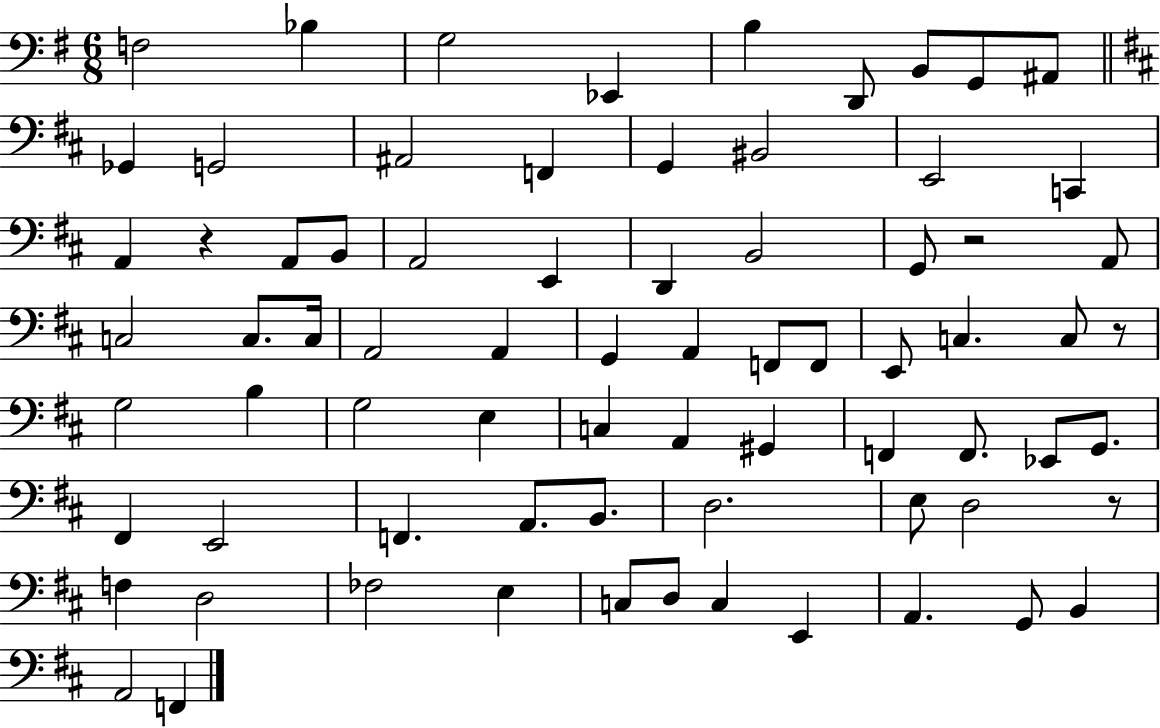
F3/h Bb3/q G3/h Eb2/q B3/q D2/e B2/e G2/e A#2/e Gb2/q G2/h A#2/h F2/q G2/q B#2/h E2/h C2/q A2/q R/q A2/e B2/e A2/h E2/q D2/q B2/h G2/e R/h A2/e C3/h C3/e. C3/s A2/h A2/q G2/q A2/q F2/e F2/e E2/e C3/q. C3/e R/e G3/h B3/q G3/h E3/q C3/q A2/q G#2/q F2/q F2/e. Eb2/e G2/e. F#2/q E2/h F2/q. A2/e. B2/e. D3/h. E3/e D3/h R/e F3/q D3/h Fb3/h E3/q C3/e D3/e C3/q E2/q A2/q. G2/e B2/q A2/h F2/q